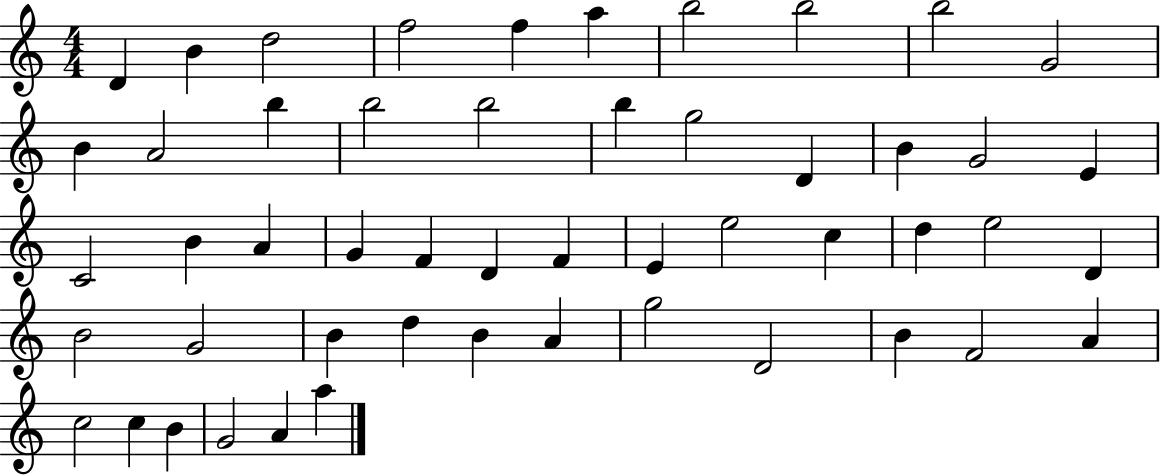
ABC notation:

X:1
T:
M:4/4
L:1/8
K:C
D2 B2 d4 | f4 f2 a2 | b4 b4 | b4 G4 |
B2 A4 b2 | b4 b4 | b2 g4 D2 | B2 G4 E2 |
C4 B2 A2 | G2 F2 D2 F2 | E2 e4 c2 | d2 e4 D2 |
B4 G4 | B2 d2 B2 A2 | g4 D4 | B2 F4 A2 |
c4 c2 B2 | G4 A2 a2 |]